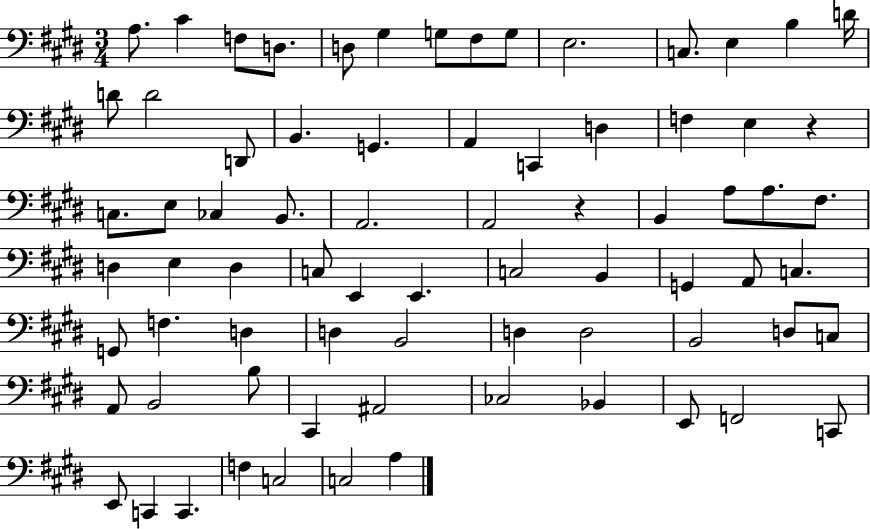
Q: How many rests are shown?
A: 2